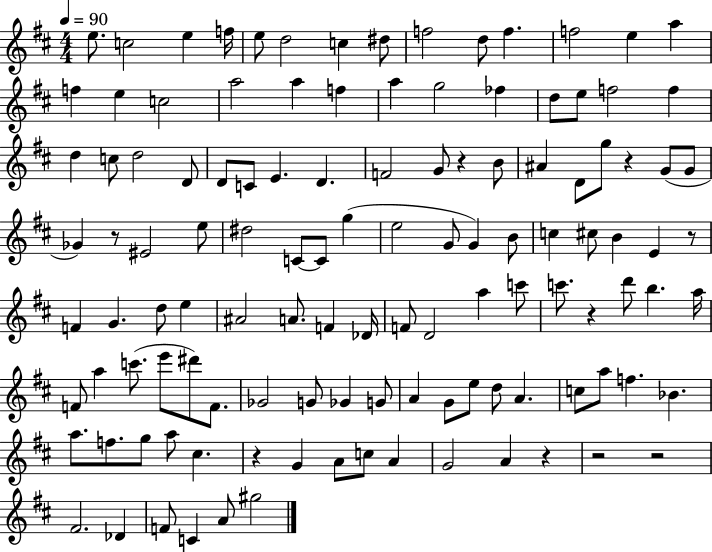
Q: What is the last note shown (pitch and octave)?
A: G#5